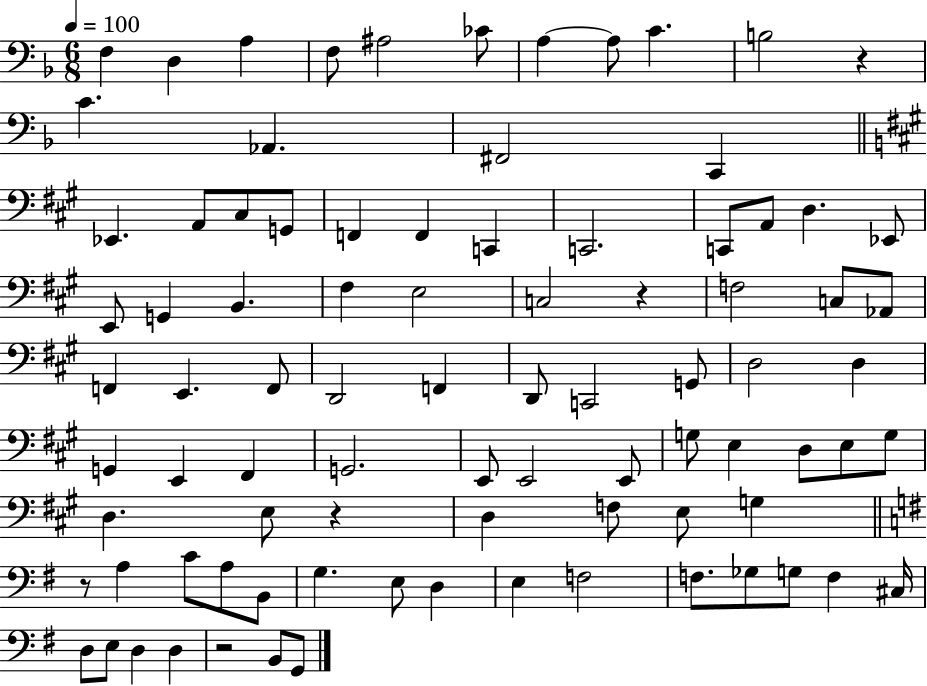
X:1
T:
M:6/8
L:1/8
Q:1/4=100
K:F clef=bass
F,2 D,2 A,2 | F, ^A,4 _C | A,2- A, C3 | =B,4 z2 |
C3 _A,,3 | ^F,,4 C,,2 ||
K:A clef=bass
_E,,3 A,, C, =G,, | =F,,2 =F,,2 =C,,2 | =C,,6 | =C,, A,, D,3 _E,, |
E,, =G,,2 B,,3 | F,2 E,4 | =C,4 z2 | =F,4 =C, _A,, |
=F,,2 E,,3 =F,, | D,,4 =F,,2 | D,, =C,,4 =G,, | D,4 D,2 |
=G,,2 E,,2 F,,2 | =G,,6 | E,, E,,4 E,, | =G, E,2 D, E, =G, |
D,3 E, z2 | D,2 =F, E, =G,2 ||
K:G clef=bass
z A,2 C A, B,, | G,3 E, D,2 | E,2 =F,4 | =F,3/2 _G, =G, =F,2 ^C,/2 |
D, E, D,2 D,2 | z4 B,, G,, |]